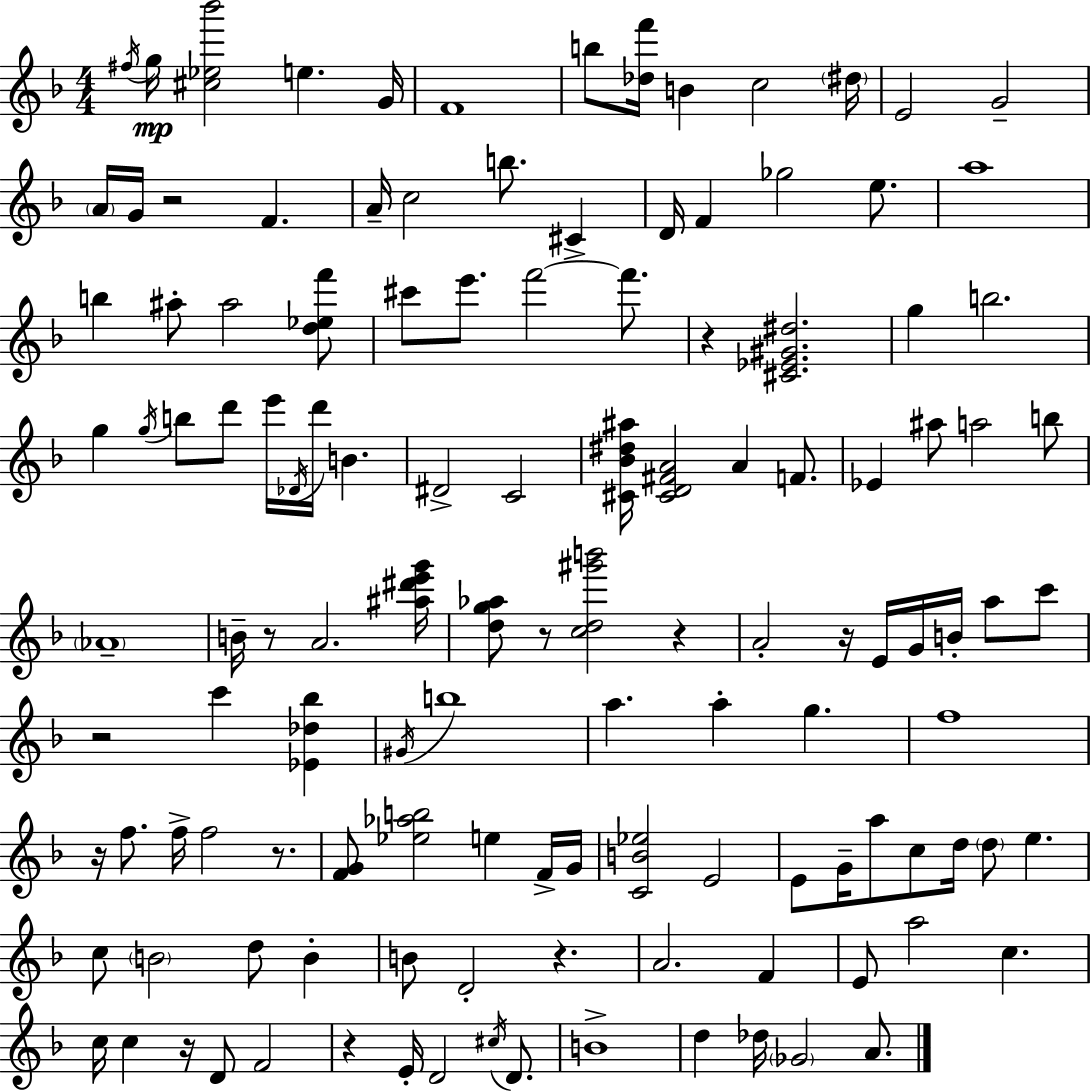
X:1
T:
M:4/4
L:1/8
K:F
{/^f/2} !mp!g/2 [^c_eb']4 =e3 G/2 | F8 | =b [_df']/2 =B2 c4 ^d/2 | E4 !tenuto!G4 |
A/2 G/2 z4 F3 | !tenuto!A/2 c4 =b3/2 !accent!^C2 | D/2 F2 _g4 e3/2 | a8 |
=b2 .^a ^a4 [d_ef'] | ^c' e'3/2 f'4- f'3/2 | z2 [^C_E^G^d]6 | g2 =b6 |
g2 {/g/2} =b d' e'/2 {/_D/2} =d'/2 =B3 | !accent!^D4 C4 | [^CB^d^a]/2 [^C=D^F=A]4 =A2 =F3/2 | _E2 ^a =a4 =b |
!tenuto!_A8 | !tenuto!=B/2 z A6 [^a^d'e'g']/2 | [dg_a] z [cd^g'=b']4 z2 | .A4 z/2 E/2 G/2 .=B/2 a c' |
z4 c'2 [_E_db]2 | {/^G/2} =b8 | a3 .a2 g3 | f8 |
z/2 f3/2 !accent!f/2 f4 z3/2 | [FG] [_e_a=b]4 =e2 !accent!F/2 G/2 | [C=B_e]4 =E4 | E !tenuto!G/2 a c d/2 d e3 |
c =B4 d .=B2 | =B .D4 z3 | A6 F2 | E a4 c3 |
c/2 c2 z/2 D F4 | z2 .E/2 D4 {/^c/2} D3/2 | !accent!=B8 | d2 _d/2 _G4 A3/2 |]